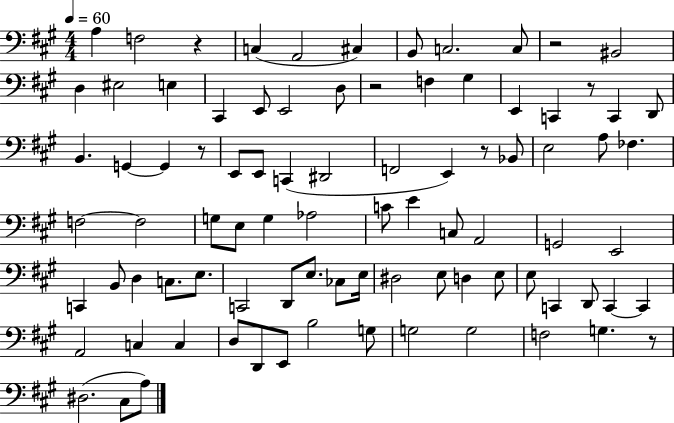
X:1
T:
M:4/4
L:1/8
Q:1/4=60
K:A clef=bass
A,2 =F,4 z2 | (=C,2 A,,4 ^C,2) | B,, =C,6 =C, | z4 ^B,,4 |
D,2 ^E,4 =E,2 | C,,2 E,, E,,4 D, | z4 =F,2 G,2 | E,,2 =C,,2 z =C,,2 D,, |
B,,3 =G,,2- =G,,2 z | E,, E,, (=C,,2 ^D,,4 | =F,,4 E,,2) z _B,, | E,4 A, _F,3 |
=F,4- =F,4 | =G, E, =G,2 _A,4 | =C E2 =C, A,,4 | =G,,4 E,,4 |
=C,,2 B,, D,2 =C,3/2 E,3/2 | =C,,4 D,, E,3/2 _C, E,/2 | ^D,4 E, =D,2 E, | E, =C,,2 D,, =C,,2- =C,,2 |
A,,4 =C,2 =C,2 | D, D,, E,, B,4 =G, | =G,4 =G,4 | =F,4 =G,3 z |
(^D,6 C, A,) |]